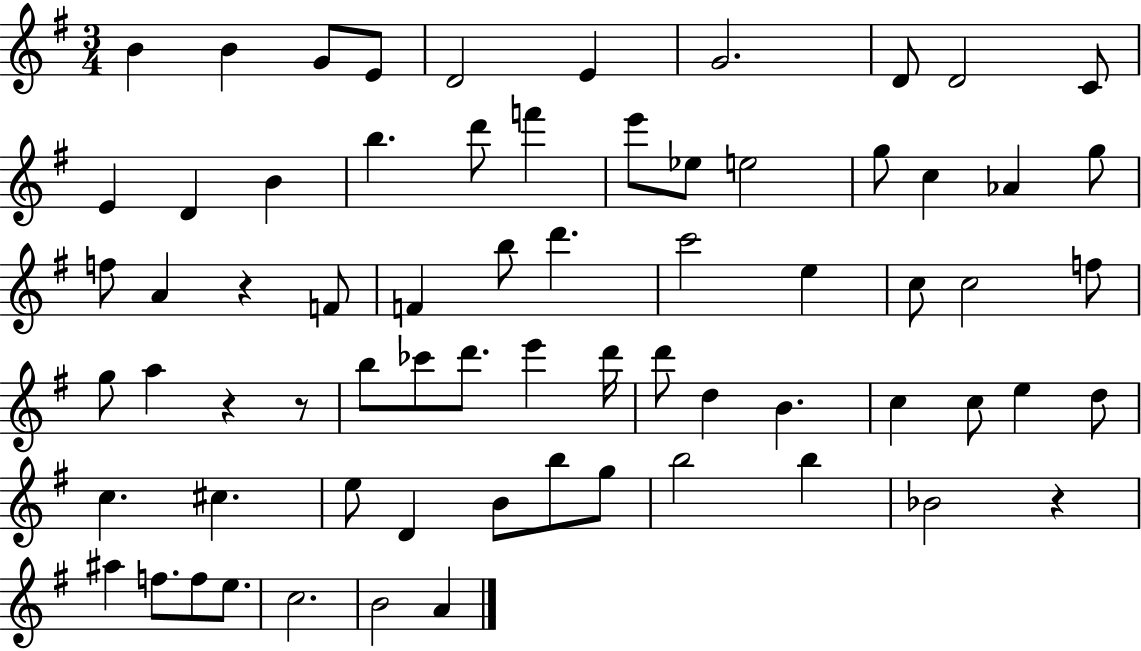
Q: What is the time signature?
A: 3/4